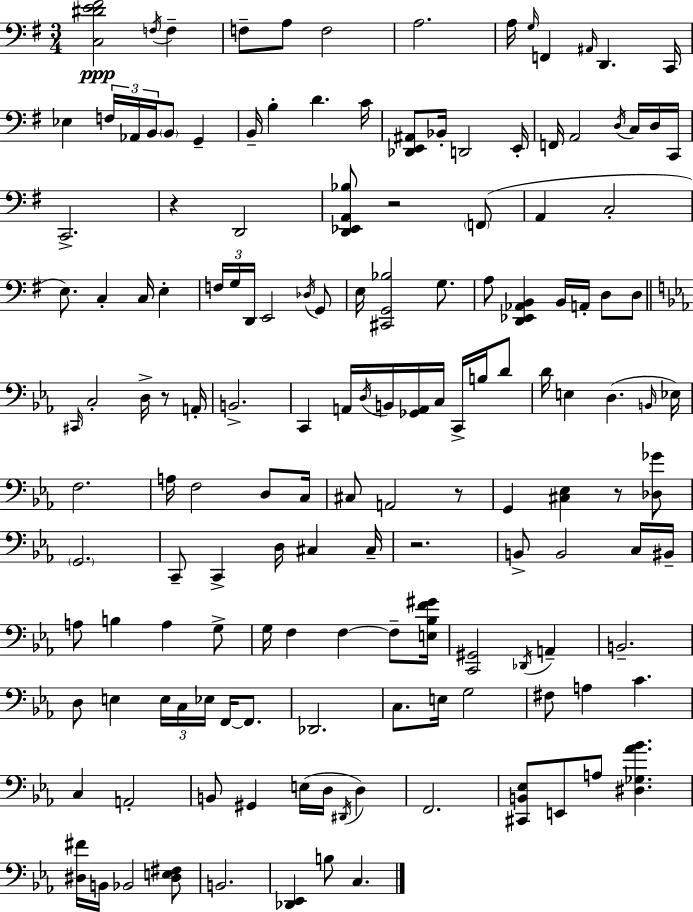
X:1
T:
M:3/4
L:1/8
K:Em clef=bass
!ppp![C,^DEF]4 {/=F,/2} !tenuto!=F,2 | !tenuto!=F, A, =F,4 | A,6 | A,/2 {G,/2} =F,,2 {^A,,/2} D,,3 C,,/2 |
_E,2 (3=F,/2 _A,,/2 B,,/2 B,, !tenuto!G,,2 | !tenuto!B,,/2 .B,2 D3 C/2 | [_D,,E,,^A,,] ._B,,/2 =D,,4 .E,,/2 | =F,,/2 A,,4 {/D,/2} C,/2 D,/2 C,,/2 |
!accent!C,,6 | z2 D,,4 | [D,,_E,,A,,_B,] z4 (=F,, | A,,2 .C,4 |
E,3/2) .C,2 C,/2 .E,2 | (3=F,/2 G,/2 D,,/2 E,,4 {/_D,/2} G,, | E,/2 [^C,,G,,_B,]4 G,3/2 | A, [D,,_E,,_A,,B,,]2 B,,/2 .=A,,/2 D, D, ||
K:Eb clef=bass
{^C,,/2} .=C,4 !accent!D,/2 z .=A,,/2 | !accent!=B,,6 | C,,2 =A,,/2 {/D,/2} =B,,/2 [_G,,=A,,]/2 C,/2 !accent!C,,/2 =B,/2 D | D/2 =E,2 (D,3 {=B,,/2} _E,/2) |
F,6 | =A,/2 F,4 D, C,/2 | ^C, =A,,4 z | G,,2 [^C,E,]2 z [_D,_G] |
G,,6 | !tenuto!C,, !accent!C,,2 D,/2 ^C,2 !tenuto!^C,/2 | z6 | !accent!=B,, =B,,4 C,/2 !tenuto!^B,,/2 |
=A, =B,2 =A,2 !accent!G, | G,/2 F,2 F,2- !tenuto!F, [=E,B,F^G]/2 | [C,,^G,,]4 {/_D,,/2} !tenuto!=A,,2 | !tenuto!=B,,6 |
D, =E,2 (3=E,/2 C,/2 _E,/2 F,,/2- F,,3/2 | _D,,6 | C,3/2 =E,/2 G,4 | ^F, =A,2 C3 |
C,2 .=A,,4 | =B,, ^G,,2 (=E,/2 D,/2 {/^D,,/2} =D,2) | F,,6 | [^C,,=B,,E,] =E,, =A, [^D,_G,_A_B]3 |
[^D,^F]/2 =B,,/2 _B,,4 [^D,=E,^F,] | =B,,6 | [_D,,E,,]2 =B, C,3 |]